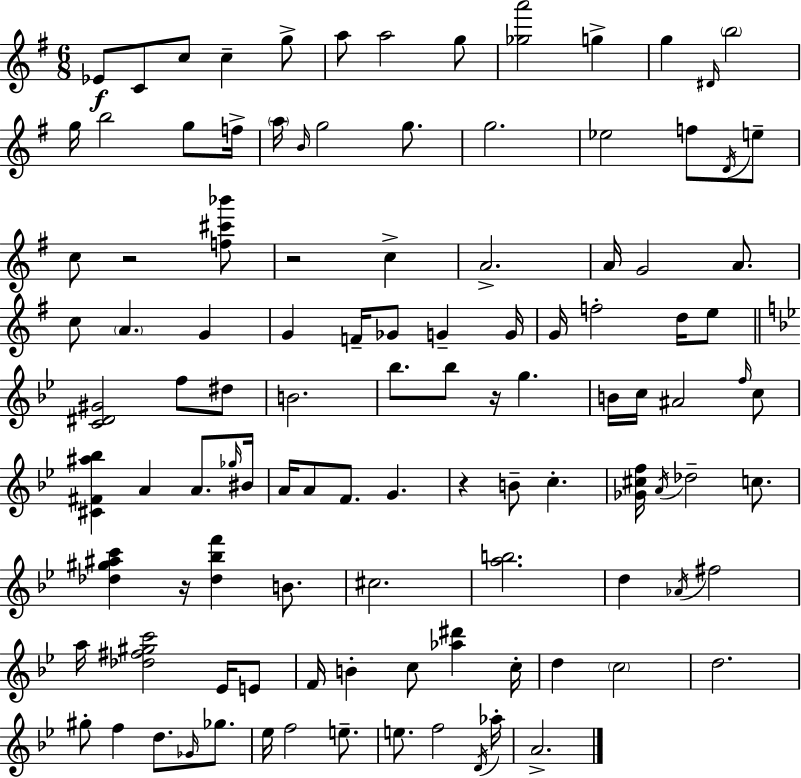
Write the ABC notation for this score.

X:1
T:
M:6/8
L:1/8
K:Em
!f!_E C c !tenuto!c2 !accent!g | a a4 g | [_ga']4 !accent!=g2 | g2 {^D/2} b4 |
g/2 b4 g !accent!=f/2 | a/2 {B/2} g4 g3/2 | g6 | _e4 =f {/D/2} !tenuto!=e |
c z4 [=f^c'_b'] | z4 !accent!c2 | !accent!A6 | A/2 G4 A3/2 |
c A3 G2 | G2 !tenuto!=F/2 _G !tenuto!=G2 =G/2 | G/2 .=f4 d/2 e ||
K:Gm
[C^D^G]4 f ^d | =B6 | b3/2 b z/2 g3 | =B/2 c/2 ^A4 {f/2} c |
[^C^F^ab]2 =A2 =A3/2 {_g/2} ^B/2 | A/2 A F3/2 G3 | z2 !tenuto!=B .c3 | [_G^cf]/2 {/A/2} !tenuto!_d4 =c3/2 |
[_d^g^ac']2 z/2 [_dbf']2 =B3/2 | ^c6 | [a=b]6 | d2 {/_A/2} ^f4 |
a/2 [_d^f^gc']4 E/2 =E | F/2 .=B2 c [_a^d']2 .c/2 | d2 c4 | d6 |
.^g f2 d3/2 {_G/2} _g3/2 | e/2 f4 !tenuto!=e3/2 | =e3/2 f4 {/D/2} ._a/2 | !accent!A6 |]